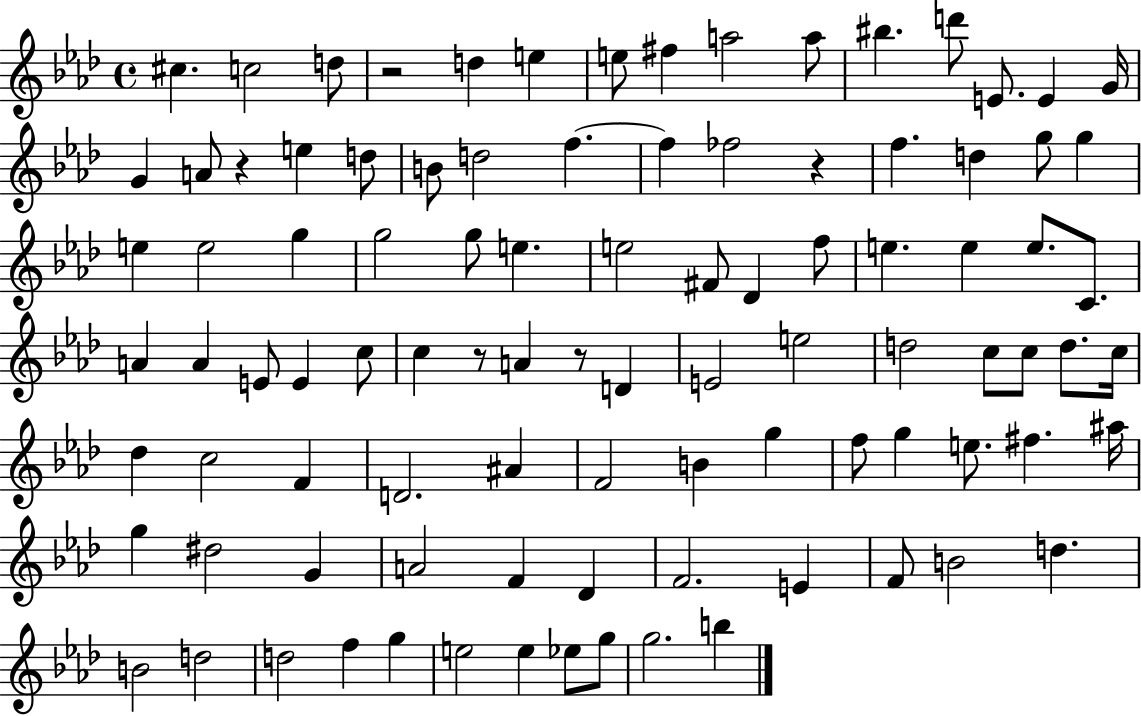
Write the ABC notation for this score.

X:1
T:
M:C
L:1/8
K:Ab
^c3 =c4 =d | z4 =d2 =e2 | =e ^f2 =a4 =a | ^b3 =d' =E3/2 =E2 G/2 |
G2 =A z2 =e2 =d | =B =d4 f3- | f2 _f4 z2 | f3 =d2 g g2 |
=e2 =e4 g2 | g4 g =e3 | =e4 ^F D2 =f | =e3 =e2 =e3/2 C3/2 |
=A2 =A2 =E =E2 c | c2 z =A2 z =D2 | =E4 =e4 | =d4 c c =d3/2 c/2 |
d2 c4 F2 | =D6 ^A2 | F4 =B2 g2 | f g2 =e3/2 ^f3 ^a/2 |
g2 ^d4 G2 | =A4 F2 D2 | F6 =E2 | F =B4 =d3 |
=B4 =d4 | =d4 f2 g2 | =e4 =e2 _e g | g6 =b2 |]